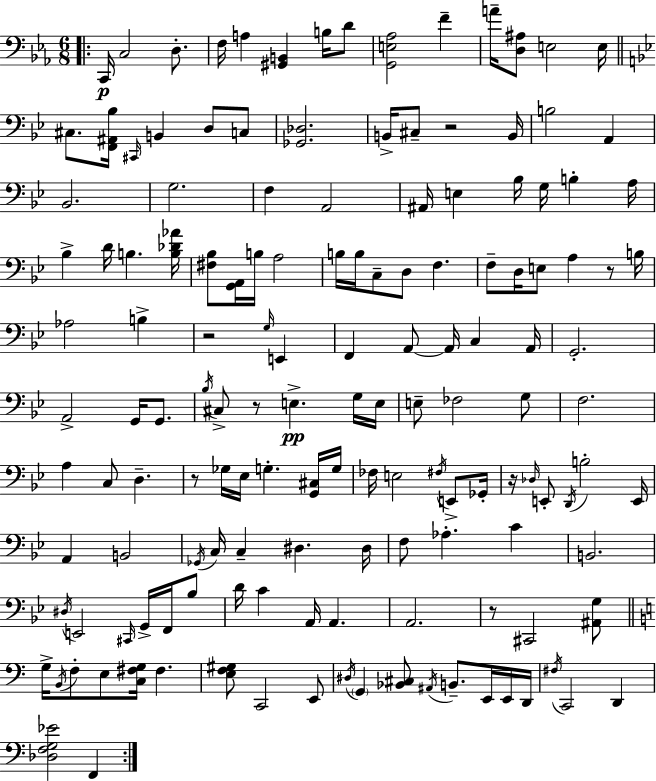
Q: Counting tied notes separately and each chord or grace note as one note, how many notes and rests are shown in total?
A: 147